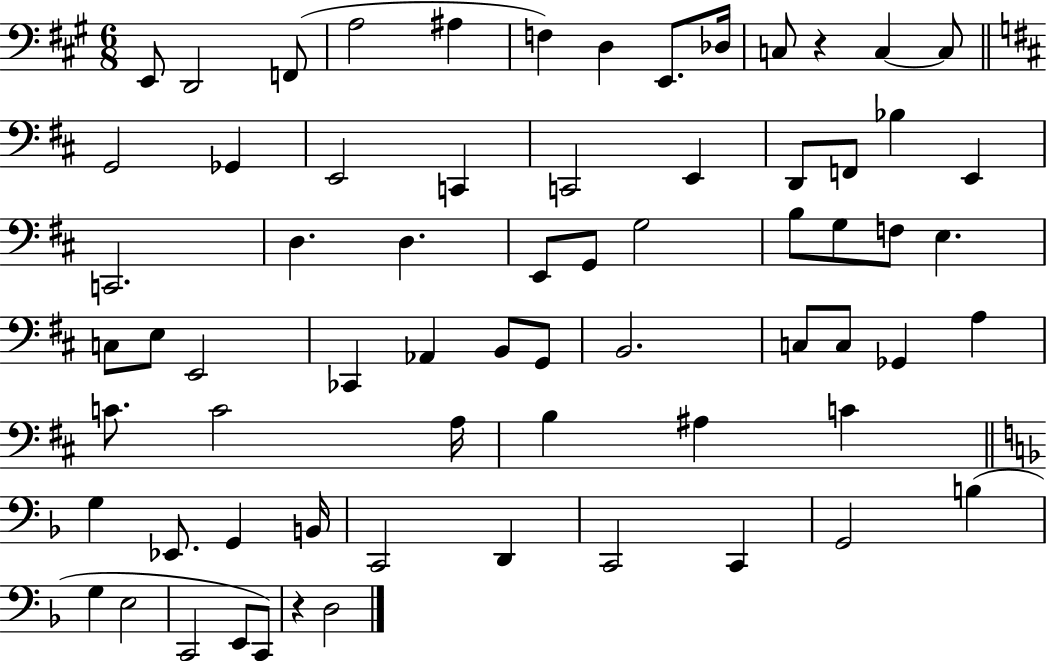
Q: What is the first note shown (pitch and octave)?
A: E2